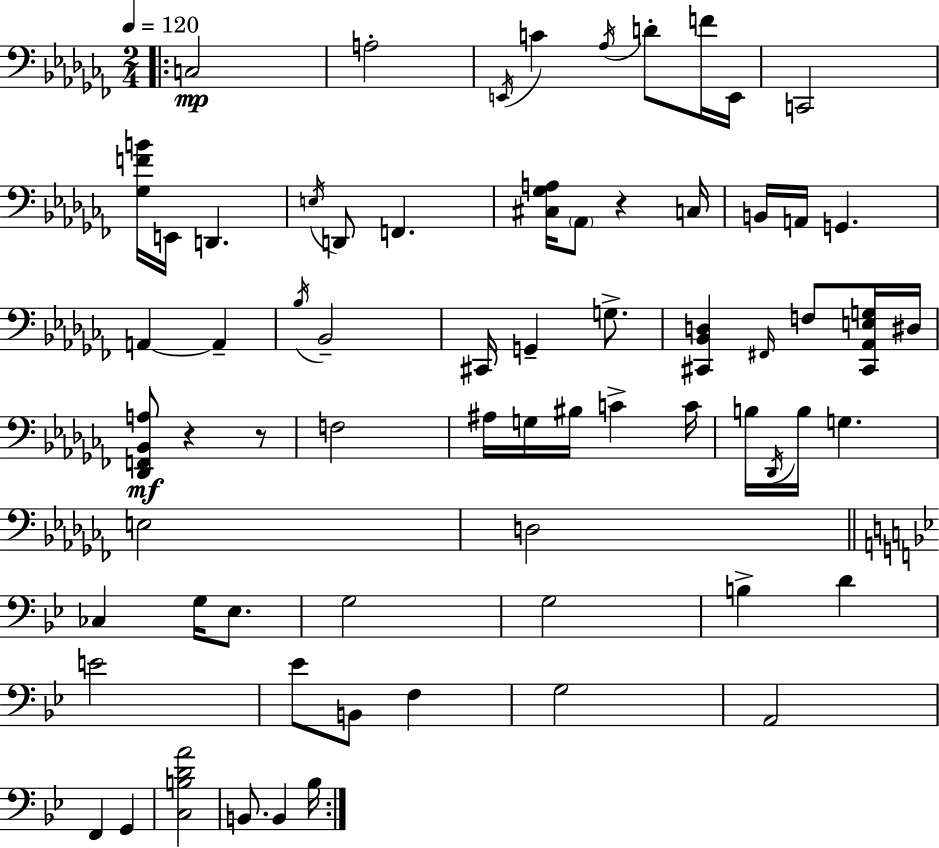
{
  \clef bass
  \numericTimeSignature
  \time 2/4
  \key aes \minor
  \tempo 4 = 120
  \repeat volta 2 { \bar ".|:" c2\mp | a2-. | \acciaccatura { e,16 } c'4 \acciaccatura { aes16 } d'8-. f'16 e,16 | c,2 | \break <ges f' b'>16 e,16 d,4. | \acciaccatura { e16 } d,8 f,4. | <cis ges a>16 \parenthesize aes,8 r4 c16 | b,16 a,16 g,4. | \break a,4~ a,4-- | \acciaccatura { bes16 } bes,2-- | cis,16 g,4-- g8.-> | <cis, bes, d>4 \grace { fis,16 } f8 <cis, aes, e g>16 dis16 | \break <des, f, bes, a>8\mf r4 r8 | f2 | ais16 g16 bis16 c'4-> c'16 | b16 \acciaccatura { des,16 } b16 g4. | \break e2 | d2 | \bar "||" \break \key bes \major ces4 g16 ees8. | g2 | g2 | b4-> d'4 | \break e'2 | ees'8 b,8 f4 | g2 | a,2 | \break f,4 g,4 | <c b d' a'>2 | b,8. b,4 bes16 | }
}